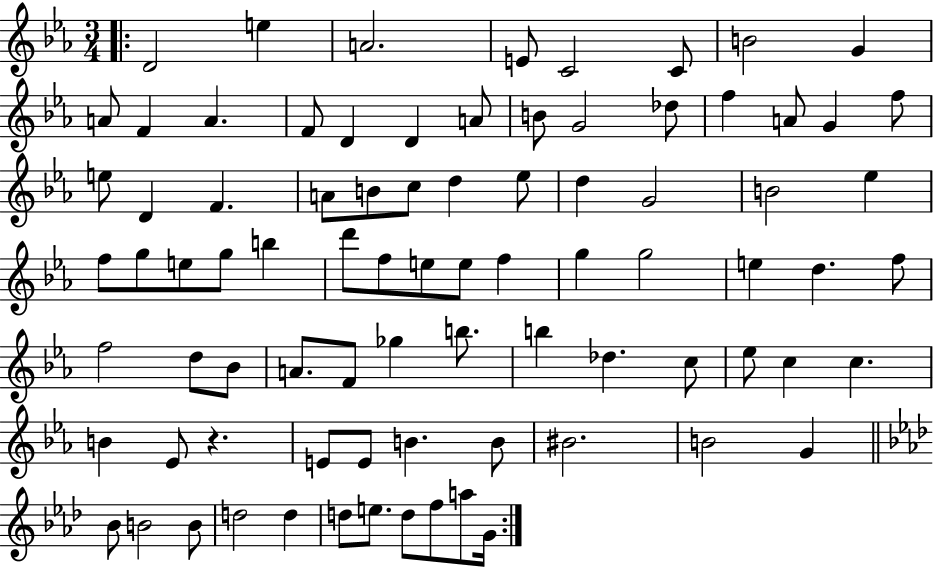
{
  \clef treble
  \numericTimeSignature
  \time 3/4
  \key ees \major
  \repeat volta 2 { \bar ".|:" d'2 e''4 | a'2. | e'8 c'2 c'8 | b'2 g'4 | \break a'8 f'4 a'4. | f'8 d'4 d'4 a'8 | b'8 g'2 des''8 | f''4 a'8 g'4 f''8 | \break e''8 d'4 f'4. | a'8 b'8 c''8 d''4 ees''8 | d''4 g'2 | b'2 ees''4 | \break f''8 g''8 e''8 g''8 b''4 | d'''8 f''8 e''8 e''8 f''4 | g''4 g''2 | e''4 d''4. f''8 | \break f''2 d''8 bes'8 | a'8. f'8 ges''4 b''8. | b''4 des''4. c''8 | ees''8 c''4 c''4. | \break b'4 ees'8 r4. | e'8 e'8 b'4. b'8 | bis'2. | b'2 g'4 | \break \bar "||" \break \key f \minor bes'8 b'2 b'8 | d''2 d''4 | d''8 e''8. d''8 f''8 a''8 g'16 | }
}